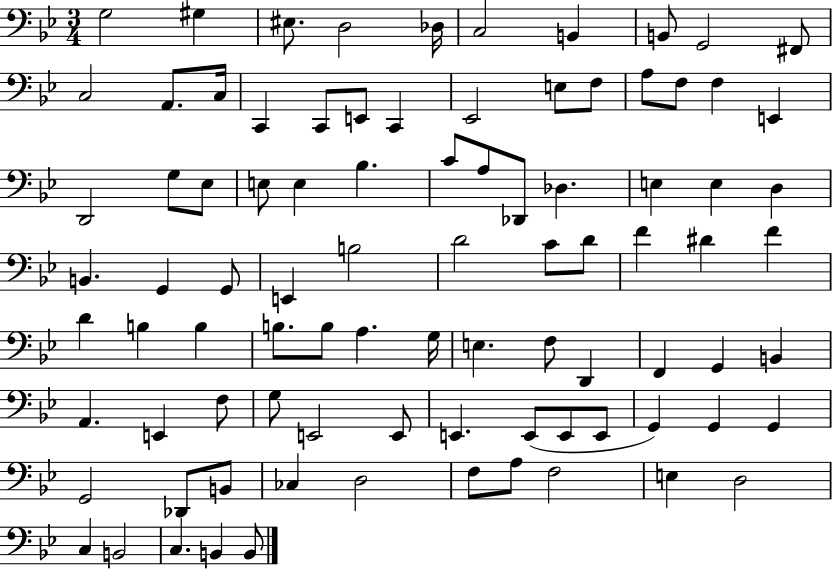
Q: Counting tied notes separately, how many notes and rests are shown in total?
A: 89